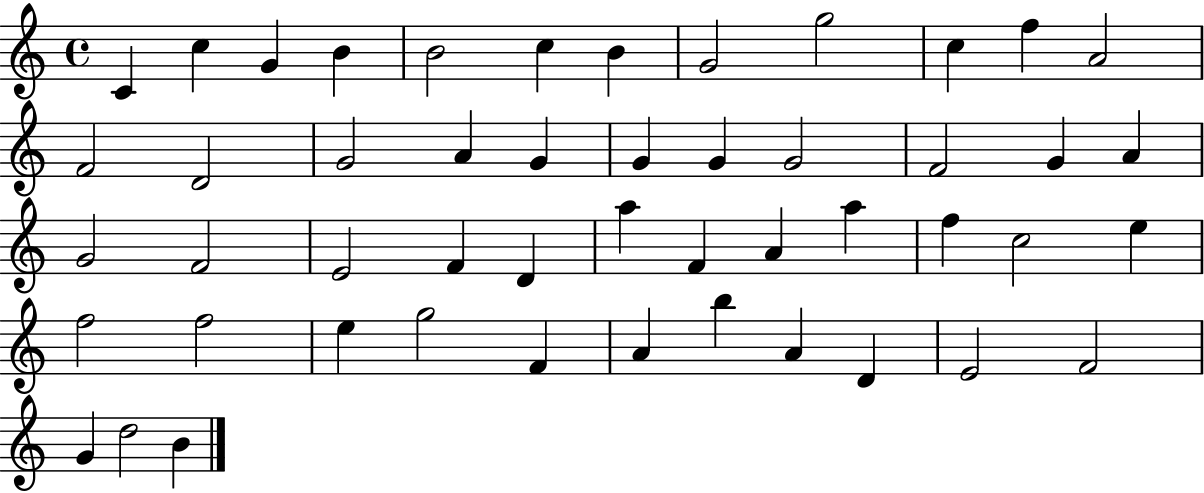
X:1
T:
M:C
L:1/8
K:C
C2 c2 G2 B2 | B4 c2 B2 | G4 g4 | c2 f2 A4 |
F4 D4 | G4 A2 G2 | G2 G2 G4 | F4 G2 A2 |
G4 F4 | E4 F2 D2 | a2 F2 A2 a2 | f2 c4 e2 |
f4 f4 | e2 g4 F2 | A2 b2 A2 D2 | E4 F4 |
G2 d4 B2 |]